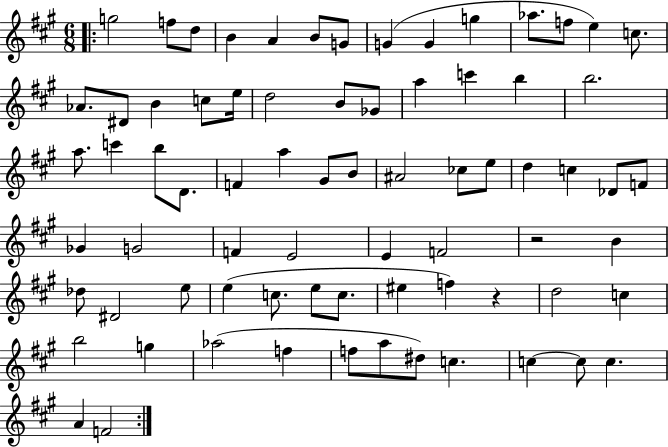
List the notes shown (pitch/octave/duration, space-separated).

G5/h F5/e D5/e B4/q A4/q B4/e G4/e G4/q G4/q G5/q Ab5/e. F5/e E5/q C5/e. Ab4/e. D#4/e B4/q C5/e E5/s D5/h B4/e Gb4/e A5/q C6/q B5/q B5/h. A5/e. C6/q B5/e D4/e. F4/q A5/q G#4/e B4/e A#4/h Cb5/e E5/e D5/q C5/q Db4/e F4/e Gb4/q G4/h F4/q E4/h E4/q F4/h R/h B4/q Db5/e D#4/h E5/e E5/q C5/e. E5/e C5/e. E#5/q F5/q R/q D5/h C5/q B5/h G5/q Ab5/h F5/q F5/e A5/e D#5/e C5/q. C5/q C5/e C5/q. A4/q F4/h